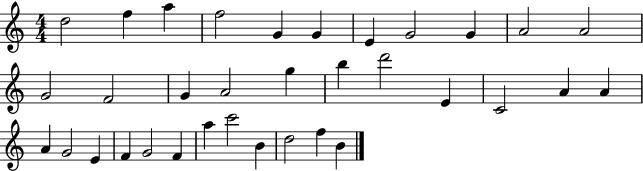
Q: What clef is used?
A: treble